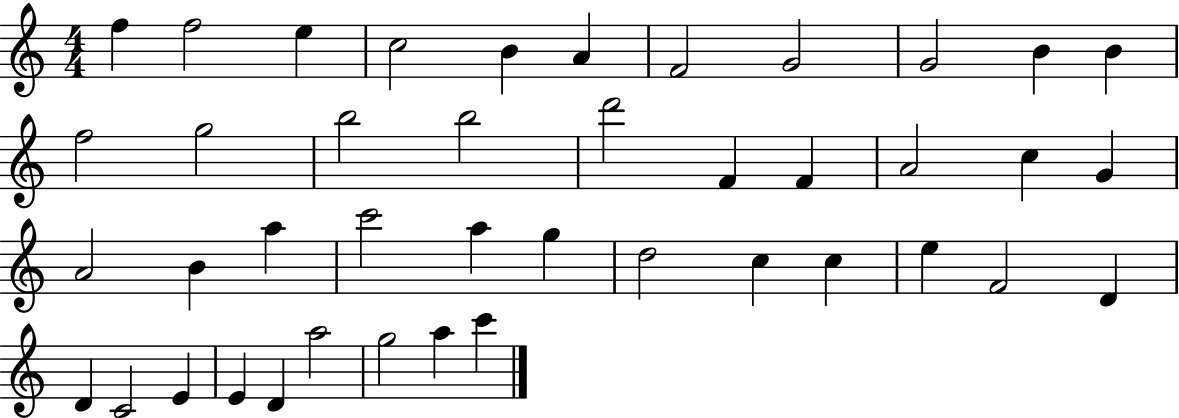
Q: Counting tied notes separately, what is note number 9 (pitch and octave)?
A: G4